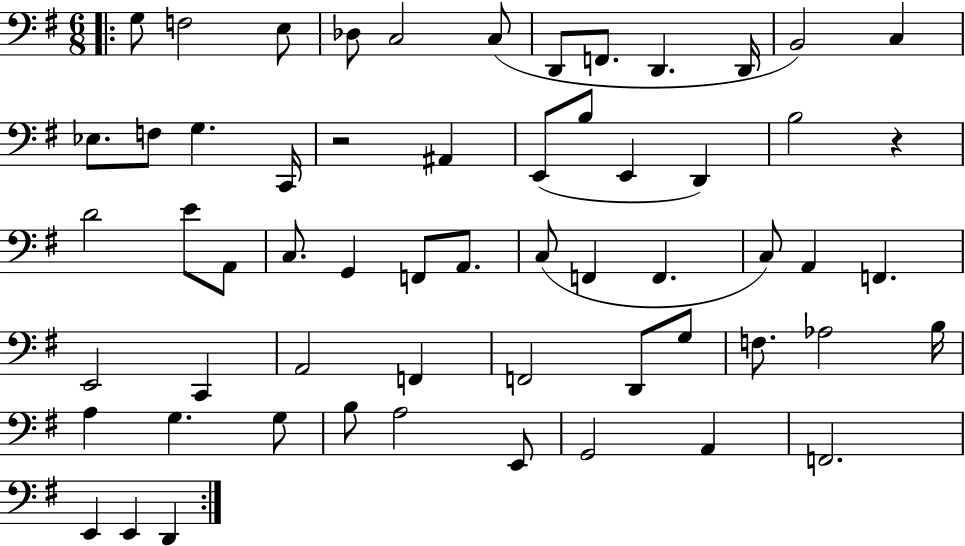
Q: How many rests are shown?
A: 2